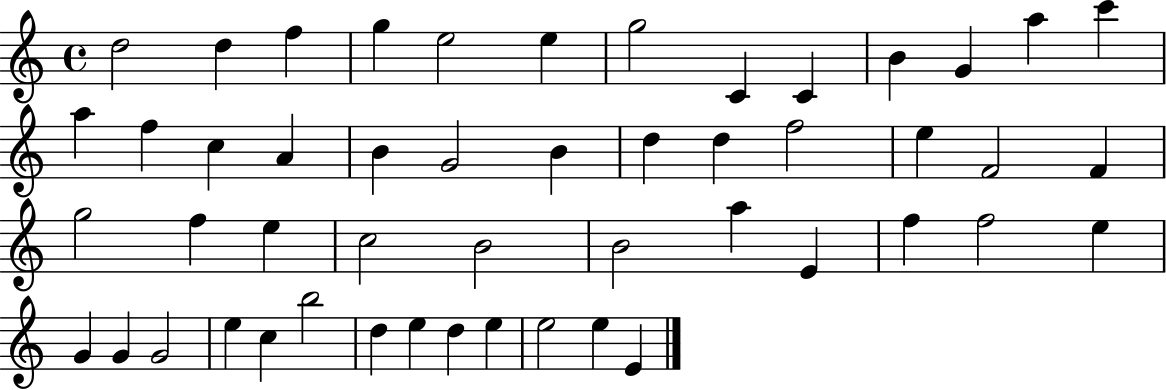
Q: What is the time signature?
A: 4/4